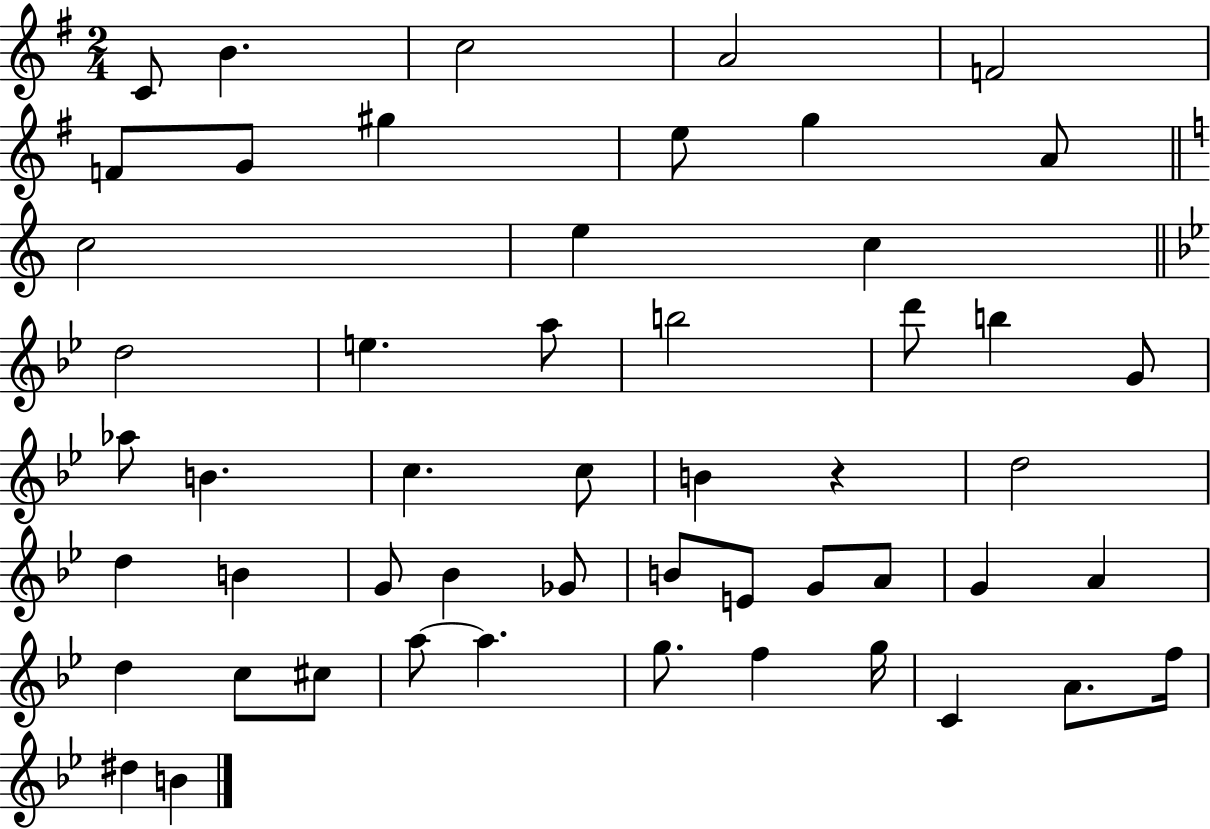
C4/e B4/q. C5/h A4/h F4/h F4/e G4/e G#5/q E5/e G5/q A4/e C5/h E5/q C5/q D5/h E5/q. A5/e B5/h D6/e B5/q G4/e Ab5/e B4/q. C5/q. C5/e B4/q R/q D5/h D5/q B4/q G4/e Bb4/q Gb4/e B4/e E4/e G4/e A4/e G4/q A4/q D5/q C5/e C#5/e A5/e A5/q. G5/e. F5/q G5/s C4/q A4/e. F5/s D#5/q B4/q